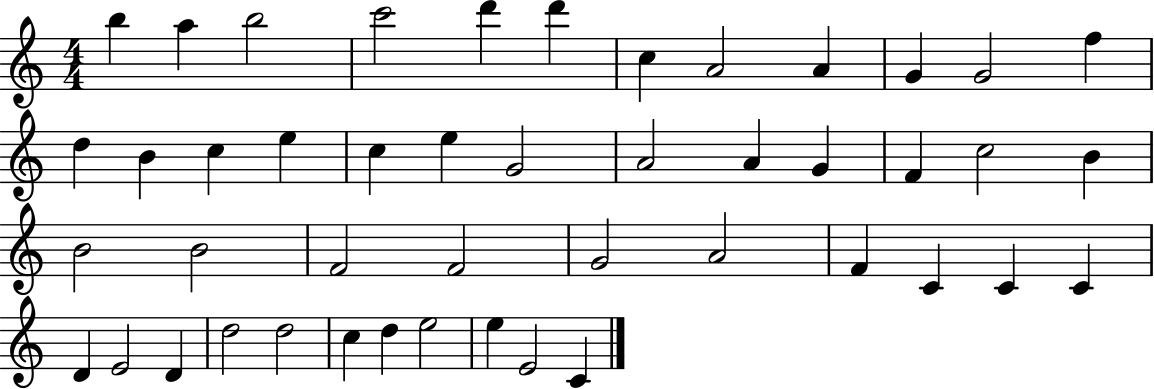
B5/q A5/q B5/h C6/h D6/q D6/q C5/q A4/h A4/q G4/q G4/h F5/q D5/q B4/q C5/q E5/q C5/q E5/q G4/h A4/h A4/q G4/q F4/q C5/h B4/q B4/h B4/h F4/h F4/h G4/h A4/h F4/q C4/q C4/q C4/q D4/q E4/h D4/q D5/h D5/h C5/q D5/q E5/h E5/q E4/h C4/q